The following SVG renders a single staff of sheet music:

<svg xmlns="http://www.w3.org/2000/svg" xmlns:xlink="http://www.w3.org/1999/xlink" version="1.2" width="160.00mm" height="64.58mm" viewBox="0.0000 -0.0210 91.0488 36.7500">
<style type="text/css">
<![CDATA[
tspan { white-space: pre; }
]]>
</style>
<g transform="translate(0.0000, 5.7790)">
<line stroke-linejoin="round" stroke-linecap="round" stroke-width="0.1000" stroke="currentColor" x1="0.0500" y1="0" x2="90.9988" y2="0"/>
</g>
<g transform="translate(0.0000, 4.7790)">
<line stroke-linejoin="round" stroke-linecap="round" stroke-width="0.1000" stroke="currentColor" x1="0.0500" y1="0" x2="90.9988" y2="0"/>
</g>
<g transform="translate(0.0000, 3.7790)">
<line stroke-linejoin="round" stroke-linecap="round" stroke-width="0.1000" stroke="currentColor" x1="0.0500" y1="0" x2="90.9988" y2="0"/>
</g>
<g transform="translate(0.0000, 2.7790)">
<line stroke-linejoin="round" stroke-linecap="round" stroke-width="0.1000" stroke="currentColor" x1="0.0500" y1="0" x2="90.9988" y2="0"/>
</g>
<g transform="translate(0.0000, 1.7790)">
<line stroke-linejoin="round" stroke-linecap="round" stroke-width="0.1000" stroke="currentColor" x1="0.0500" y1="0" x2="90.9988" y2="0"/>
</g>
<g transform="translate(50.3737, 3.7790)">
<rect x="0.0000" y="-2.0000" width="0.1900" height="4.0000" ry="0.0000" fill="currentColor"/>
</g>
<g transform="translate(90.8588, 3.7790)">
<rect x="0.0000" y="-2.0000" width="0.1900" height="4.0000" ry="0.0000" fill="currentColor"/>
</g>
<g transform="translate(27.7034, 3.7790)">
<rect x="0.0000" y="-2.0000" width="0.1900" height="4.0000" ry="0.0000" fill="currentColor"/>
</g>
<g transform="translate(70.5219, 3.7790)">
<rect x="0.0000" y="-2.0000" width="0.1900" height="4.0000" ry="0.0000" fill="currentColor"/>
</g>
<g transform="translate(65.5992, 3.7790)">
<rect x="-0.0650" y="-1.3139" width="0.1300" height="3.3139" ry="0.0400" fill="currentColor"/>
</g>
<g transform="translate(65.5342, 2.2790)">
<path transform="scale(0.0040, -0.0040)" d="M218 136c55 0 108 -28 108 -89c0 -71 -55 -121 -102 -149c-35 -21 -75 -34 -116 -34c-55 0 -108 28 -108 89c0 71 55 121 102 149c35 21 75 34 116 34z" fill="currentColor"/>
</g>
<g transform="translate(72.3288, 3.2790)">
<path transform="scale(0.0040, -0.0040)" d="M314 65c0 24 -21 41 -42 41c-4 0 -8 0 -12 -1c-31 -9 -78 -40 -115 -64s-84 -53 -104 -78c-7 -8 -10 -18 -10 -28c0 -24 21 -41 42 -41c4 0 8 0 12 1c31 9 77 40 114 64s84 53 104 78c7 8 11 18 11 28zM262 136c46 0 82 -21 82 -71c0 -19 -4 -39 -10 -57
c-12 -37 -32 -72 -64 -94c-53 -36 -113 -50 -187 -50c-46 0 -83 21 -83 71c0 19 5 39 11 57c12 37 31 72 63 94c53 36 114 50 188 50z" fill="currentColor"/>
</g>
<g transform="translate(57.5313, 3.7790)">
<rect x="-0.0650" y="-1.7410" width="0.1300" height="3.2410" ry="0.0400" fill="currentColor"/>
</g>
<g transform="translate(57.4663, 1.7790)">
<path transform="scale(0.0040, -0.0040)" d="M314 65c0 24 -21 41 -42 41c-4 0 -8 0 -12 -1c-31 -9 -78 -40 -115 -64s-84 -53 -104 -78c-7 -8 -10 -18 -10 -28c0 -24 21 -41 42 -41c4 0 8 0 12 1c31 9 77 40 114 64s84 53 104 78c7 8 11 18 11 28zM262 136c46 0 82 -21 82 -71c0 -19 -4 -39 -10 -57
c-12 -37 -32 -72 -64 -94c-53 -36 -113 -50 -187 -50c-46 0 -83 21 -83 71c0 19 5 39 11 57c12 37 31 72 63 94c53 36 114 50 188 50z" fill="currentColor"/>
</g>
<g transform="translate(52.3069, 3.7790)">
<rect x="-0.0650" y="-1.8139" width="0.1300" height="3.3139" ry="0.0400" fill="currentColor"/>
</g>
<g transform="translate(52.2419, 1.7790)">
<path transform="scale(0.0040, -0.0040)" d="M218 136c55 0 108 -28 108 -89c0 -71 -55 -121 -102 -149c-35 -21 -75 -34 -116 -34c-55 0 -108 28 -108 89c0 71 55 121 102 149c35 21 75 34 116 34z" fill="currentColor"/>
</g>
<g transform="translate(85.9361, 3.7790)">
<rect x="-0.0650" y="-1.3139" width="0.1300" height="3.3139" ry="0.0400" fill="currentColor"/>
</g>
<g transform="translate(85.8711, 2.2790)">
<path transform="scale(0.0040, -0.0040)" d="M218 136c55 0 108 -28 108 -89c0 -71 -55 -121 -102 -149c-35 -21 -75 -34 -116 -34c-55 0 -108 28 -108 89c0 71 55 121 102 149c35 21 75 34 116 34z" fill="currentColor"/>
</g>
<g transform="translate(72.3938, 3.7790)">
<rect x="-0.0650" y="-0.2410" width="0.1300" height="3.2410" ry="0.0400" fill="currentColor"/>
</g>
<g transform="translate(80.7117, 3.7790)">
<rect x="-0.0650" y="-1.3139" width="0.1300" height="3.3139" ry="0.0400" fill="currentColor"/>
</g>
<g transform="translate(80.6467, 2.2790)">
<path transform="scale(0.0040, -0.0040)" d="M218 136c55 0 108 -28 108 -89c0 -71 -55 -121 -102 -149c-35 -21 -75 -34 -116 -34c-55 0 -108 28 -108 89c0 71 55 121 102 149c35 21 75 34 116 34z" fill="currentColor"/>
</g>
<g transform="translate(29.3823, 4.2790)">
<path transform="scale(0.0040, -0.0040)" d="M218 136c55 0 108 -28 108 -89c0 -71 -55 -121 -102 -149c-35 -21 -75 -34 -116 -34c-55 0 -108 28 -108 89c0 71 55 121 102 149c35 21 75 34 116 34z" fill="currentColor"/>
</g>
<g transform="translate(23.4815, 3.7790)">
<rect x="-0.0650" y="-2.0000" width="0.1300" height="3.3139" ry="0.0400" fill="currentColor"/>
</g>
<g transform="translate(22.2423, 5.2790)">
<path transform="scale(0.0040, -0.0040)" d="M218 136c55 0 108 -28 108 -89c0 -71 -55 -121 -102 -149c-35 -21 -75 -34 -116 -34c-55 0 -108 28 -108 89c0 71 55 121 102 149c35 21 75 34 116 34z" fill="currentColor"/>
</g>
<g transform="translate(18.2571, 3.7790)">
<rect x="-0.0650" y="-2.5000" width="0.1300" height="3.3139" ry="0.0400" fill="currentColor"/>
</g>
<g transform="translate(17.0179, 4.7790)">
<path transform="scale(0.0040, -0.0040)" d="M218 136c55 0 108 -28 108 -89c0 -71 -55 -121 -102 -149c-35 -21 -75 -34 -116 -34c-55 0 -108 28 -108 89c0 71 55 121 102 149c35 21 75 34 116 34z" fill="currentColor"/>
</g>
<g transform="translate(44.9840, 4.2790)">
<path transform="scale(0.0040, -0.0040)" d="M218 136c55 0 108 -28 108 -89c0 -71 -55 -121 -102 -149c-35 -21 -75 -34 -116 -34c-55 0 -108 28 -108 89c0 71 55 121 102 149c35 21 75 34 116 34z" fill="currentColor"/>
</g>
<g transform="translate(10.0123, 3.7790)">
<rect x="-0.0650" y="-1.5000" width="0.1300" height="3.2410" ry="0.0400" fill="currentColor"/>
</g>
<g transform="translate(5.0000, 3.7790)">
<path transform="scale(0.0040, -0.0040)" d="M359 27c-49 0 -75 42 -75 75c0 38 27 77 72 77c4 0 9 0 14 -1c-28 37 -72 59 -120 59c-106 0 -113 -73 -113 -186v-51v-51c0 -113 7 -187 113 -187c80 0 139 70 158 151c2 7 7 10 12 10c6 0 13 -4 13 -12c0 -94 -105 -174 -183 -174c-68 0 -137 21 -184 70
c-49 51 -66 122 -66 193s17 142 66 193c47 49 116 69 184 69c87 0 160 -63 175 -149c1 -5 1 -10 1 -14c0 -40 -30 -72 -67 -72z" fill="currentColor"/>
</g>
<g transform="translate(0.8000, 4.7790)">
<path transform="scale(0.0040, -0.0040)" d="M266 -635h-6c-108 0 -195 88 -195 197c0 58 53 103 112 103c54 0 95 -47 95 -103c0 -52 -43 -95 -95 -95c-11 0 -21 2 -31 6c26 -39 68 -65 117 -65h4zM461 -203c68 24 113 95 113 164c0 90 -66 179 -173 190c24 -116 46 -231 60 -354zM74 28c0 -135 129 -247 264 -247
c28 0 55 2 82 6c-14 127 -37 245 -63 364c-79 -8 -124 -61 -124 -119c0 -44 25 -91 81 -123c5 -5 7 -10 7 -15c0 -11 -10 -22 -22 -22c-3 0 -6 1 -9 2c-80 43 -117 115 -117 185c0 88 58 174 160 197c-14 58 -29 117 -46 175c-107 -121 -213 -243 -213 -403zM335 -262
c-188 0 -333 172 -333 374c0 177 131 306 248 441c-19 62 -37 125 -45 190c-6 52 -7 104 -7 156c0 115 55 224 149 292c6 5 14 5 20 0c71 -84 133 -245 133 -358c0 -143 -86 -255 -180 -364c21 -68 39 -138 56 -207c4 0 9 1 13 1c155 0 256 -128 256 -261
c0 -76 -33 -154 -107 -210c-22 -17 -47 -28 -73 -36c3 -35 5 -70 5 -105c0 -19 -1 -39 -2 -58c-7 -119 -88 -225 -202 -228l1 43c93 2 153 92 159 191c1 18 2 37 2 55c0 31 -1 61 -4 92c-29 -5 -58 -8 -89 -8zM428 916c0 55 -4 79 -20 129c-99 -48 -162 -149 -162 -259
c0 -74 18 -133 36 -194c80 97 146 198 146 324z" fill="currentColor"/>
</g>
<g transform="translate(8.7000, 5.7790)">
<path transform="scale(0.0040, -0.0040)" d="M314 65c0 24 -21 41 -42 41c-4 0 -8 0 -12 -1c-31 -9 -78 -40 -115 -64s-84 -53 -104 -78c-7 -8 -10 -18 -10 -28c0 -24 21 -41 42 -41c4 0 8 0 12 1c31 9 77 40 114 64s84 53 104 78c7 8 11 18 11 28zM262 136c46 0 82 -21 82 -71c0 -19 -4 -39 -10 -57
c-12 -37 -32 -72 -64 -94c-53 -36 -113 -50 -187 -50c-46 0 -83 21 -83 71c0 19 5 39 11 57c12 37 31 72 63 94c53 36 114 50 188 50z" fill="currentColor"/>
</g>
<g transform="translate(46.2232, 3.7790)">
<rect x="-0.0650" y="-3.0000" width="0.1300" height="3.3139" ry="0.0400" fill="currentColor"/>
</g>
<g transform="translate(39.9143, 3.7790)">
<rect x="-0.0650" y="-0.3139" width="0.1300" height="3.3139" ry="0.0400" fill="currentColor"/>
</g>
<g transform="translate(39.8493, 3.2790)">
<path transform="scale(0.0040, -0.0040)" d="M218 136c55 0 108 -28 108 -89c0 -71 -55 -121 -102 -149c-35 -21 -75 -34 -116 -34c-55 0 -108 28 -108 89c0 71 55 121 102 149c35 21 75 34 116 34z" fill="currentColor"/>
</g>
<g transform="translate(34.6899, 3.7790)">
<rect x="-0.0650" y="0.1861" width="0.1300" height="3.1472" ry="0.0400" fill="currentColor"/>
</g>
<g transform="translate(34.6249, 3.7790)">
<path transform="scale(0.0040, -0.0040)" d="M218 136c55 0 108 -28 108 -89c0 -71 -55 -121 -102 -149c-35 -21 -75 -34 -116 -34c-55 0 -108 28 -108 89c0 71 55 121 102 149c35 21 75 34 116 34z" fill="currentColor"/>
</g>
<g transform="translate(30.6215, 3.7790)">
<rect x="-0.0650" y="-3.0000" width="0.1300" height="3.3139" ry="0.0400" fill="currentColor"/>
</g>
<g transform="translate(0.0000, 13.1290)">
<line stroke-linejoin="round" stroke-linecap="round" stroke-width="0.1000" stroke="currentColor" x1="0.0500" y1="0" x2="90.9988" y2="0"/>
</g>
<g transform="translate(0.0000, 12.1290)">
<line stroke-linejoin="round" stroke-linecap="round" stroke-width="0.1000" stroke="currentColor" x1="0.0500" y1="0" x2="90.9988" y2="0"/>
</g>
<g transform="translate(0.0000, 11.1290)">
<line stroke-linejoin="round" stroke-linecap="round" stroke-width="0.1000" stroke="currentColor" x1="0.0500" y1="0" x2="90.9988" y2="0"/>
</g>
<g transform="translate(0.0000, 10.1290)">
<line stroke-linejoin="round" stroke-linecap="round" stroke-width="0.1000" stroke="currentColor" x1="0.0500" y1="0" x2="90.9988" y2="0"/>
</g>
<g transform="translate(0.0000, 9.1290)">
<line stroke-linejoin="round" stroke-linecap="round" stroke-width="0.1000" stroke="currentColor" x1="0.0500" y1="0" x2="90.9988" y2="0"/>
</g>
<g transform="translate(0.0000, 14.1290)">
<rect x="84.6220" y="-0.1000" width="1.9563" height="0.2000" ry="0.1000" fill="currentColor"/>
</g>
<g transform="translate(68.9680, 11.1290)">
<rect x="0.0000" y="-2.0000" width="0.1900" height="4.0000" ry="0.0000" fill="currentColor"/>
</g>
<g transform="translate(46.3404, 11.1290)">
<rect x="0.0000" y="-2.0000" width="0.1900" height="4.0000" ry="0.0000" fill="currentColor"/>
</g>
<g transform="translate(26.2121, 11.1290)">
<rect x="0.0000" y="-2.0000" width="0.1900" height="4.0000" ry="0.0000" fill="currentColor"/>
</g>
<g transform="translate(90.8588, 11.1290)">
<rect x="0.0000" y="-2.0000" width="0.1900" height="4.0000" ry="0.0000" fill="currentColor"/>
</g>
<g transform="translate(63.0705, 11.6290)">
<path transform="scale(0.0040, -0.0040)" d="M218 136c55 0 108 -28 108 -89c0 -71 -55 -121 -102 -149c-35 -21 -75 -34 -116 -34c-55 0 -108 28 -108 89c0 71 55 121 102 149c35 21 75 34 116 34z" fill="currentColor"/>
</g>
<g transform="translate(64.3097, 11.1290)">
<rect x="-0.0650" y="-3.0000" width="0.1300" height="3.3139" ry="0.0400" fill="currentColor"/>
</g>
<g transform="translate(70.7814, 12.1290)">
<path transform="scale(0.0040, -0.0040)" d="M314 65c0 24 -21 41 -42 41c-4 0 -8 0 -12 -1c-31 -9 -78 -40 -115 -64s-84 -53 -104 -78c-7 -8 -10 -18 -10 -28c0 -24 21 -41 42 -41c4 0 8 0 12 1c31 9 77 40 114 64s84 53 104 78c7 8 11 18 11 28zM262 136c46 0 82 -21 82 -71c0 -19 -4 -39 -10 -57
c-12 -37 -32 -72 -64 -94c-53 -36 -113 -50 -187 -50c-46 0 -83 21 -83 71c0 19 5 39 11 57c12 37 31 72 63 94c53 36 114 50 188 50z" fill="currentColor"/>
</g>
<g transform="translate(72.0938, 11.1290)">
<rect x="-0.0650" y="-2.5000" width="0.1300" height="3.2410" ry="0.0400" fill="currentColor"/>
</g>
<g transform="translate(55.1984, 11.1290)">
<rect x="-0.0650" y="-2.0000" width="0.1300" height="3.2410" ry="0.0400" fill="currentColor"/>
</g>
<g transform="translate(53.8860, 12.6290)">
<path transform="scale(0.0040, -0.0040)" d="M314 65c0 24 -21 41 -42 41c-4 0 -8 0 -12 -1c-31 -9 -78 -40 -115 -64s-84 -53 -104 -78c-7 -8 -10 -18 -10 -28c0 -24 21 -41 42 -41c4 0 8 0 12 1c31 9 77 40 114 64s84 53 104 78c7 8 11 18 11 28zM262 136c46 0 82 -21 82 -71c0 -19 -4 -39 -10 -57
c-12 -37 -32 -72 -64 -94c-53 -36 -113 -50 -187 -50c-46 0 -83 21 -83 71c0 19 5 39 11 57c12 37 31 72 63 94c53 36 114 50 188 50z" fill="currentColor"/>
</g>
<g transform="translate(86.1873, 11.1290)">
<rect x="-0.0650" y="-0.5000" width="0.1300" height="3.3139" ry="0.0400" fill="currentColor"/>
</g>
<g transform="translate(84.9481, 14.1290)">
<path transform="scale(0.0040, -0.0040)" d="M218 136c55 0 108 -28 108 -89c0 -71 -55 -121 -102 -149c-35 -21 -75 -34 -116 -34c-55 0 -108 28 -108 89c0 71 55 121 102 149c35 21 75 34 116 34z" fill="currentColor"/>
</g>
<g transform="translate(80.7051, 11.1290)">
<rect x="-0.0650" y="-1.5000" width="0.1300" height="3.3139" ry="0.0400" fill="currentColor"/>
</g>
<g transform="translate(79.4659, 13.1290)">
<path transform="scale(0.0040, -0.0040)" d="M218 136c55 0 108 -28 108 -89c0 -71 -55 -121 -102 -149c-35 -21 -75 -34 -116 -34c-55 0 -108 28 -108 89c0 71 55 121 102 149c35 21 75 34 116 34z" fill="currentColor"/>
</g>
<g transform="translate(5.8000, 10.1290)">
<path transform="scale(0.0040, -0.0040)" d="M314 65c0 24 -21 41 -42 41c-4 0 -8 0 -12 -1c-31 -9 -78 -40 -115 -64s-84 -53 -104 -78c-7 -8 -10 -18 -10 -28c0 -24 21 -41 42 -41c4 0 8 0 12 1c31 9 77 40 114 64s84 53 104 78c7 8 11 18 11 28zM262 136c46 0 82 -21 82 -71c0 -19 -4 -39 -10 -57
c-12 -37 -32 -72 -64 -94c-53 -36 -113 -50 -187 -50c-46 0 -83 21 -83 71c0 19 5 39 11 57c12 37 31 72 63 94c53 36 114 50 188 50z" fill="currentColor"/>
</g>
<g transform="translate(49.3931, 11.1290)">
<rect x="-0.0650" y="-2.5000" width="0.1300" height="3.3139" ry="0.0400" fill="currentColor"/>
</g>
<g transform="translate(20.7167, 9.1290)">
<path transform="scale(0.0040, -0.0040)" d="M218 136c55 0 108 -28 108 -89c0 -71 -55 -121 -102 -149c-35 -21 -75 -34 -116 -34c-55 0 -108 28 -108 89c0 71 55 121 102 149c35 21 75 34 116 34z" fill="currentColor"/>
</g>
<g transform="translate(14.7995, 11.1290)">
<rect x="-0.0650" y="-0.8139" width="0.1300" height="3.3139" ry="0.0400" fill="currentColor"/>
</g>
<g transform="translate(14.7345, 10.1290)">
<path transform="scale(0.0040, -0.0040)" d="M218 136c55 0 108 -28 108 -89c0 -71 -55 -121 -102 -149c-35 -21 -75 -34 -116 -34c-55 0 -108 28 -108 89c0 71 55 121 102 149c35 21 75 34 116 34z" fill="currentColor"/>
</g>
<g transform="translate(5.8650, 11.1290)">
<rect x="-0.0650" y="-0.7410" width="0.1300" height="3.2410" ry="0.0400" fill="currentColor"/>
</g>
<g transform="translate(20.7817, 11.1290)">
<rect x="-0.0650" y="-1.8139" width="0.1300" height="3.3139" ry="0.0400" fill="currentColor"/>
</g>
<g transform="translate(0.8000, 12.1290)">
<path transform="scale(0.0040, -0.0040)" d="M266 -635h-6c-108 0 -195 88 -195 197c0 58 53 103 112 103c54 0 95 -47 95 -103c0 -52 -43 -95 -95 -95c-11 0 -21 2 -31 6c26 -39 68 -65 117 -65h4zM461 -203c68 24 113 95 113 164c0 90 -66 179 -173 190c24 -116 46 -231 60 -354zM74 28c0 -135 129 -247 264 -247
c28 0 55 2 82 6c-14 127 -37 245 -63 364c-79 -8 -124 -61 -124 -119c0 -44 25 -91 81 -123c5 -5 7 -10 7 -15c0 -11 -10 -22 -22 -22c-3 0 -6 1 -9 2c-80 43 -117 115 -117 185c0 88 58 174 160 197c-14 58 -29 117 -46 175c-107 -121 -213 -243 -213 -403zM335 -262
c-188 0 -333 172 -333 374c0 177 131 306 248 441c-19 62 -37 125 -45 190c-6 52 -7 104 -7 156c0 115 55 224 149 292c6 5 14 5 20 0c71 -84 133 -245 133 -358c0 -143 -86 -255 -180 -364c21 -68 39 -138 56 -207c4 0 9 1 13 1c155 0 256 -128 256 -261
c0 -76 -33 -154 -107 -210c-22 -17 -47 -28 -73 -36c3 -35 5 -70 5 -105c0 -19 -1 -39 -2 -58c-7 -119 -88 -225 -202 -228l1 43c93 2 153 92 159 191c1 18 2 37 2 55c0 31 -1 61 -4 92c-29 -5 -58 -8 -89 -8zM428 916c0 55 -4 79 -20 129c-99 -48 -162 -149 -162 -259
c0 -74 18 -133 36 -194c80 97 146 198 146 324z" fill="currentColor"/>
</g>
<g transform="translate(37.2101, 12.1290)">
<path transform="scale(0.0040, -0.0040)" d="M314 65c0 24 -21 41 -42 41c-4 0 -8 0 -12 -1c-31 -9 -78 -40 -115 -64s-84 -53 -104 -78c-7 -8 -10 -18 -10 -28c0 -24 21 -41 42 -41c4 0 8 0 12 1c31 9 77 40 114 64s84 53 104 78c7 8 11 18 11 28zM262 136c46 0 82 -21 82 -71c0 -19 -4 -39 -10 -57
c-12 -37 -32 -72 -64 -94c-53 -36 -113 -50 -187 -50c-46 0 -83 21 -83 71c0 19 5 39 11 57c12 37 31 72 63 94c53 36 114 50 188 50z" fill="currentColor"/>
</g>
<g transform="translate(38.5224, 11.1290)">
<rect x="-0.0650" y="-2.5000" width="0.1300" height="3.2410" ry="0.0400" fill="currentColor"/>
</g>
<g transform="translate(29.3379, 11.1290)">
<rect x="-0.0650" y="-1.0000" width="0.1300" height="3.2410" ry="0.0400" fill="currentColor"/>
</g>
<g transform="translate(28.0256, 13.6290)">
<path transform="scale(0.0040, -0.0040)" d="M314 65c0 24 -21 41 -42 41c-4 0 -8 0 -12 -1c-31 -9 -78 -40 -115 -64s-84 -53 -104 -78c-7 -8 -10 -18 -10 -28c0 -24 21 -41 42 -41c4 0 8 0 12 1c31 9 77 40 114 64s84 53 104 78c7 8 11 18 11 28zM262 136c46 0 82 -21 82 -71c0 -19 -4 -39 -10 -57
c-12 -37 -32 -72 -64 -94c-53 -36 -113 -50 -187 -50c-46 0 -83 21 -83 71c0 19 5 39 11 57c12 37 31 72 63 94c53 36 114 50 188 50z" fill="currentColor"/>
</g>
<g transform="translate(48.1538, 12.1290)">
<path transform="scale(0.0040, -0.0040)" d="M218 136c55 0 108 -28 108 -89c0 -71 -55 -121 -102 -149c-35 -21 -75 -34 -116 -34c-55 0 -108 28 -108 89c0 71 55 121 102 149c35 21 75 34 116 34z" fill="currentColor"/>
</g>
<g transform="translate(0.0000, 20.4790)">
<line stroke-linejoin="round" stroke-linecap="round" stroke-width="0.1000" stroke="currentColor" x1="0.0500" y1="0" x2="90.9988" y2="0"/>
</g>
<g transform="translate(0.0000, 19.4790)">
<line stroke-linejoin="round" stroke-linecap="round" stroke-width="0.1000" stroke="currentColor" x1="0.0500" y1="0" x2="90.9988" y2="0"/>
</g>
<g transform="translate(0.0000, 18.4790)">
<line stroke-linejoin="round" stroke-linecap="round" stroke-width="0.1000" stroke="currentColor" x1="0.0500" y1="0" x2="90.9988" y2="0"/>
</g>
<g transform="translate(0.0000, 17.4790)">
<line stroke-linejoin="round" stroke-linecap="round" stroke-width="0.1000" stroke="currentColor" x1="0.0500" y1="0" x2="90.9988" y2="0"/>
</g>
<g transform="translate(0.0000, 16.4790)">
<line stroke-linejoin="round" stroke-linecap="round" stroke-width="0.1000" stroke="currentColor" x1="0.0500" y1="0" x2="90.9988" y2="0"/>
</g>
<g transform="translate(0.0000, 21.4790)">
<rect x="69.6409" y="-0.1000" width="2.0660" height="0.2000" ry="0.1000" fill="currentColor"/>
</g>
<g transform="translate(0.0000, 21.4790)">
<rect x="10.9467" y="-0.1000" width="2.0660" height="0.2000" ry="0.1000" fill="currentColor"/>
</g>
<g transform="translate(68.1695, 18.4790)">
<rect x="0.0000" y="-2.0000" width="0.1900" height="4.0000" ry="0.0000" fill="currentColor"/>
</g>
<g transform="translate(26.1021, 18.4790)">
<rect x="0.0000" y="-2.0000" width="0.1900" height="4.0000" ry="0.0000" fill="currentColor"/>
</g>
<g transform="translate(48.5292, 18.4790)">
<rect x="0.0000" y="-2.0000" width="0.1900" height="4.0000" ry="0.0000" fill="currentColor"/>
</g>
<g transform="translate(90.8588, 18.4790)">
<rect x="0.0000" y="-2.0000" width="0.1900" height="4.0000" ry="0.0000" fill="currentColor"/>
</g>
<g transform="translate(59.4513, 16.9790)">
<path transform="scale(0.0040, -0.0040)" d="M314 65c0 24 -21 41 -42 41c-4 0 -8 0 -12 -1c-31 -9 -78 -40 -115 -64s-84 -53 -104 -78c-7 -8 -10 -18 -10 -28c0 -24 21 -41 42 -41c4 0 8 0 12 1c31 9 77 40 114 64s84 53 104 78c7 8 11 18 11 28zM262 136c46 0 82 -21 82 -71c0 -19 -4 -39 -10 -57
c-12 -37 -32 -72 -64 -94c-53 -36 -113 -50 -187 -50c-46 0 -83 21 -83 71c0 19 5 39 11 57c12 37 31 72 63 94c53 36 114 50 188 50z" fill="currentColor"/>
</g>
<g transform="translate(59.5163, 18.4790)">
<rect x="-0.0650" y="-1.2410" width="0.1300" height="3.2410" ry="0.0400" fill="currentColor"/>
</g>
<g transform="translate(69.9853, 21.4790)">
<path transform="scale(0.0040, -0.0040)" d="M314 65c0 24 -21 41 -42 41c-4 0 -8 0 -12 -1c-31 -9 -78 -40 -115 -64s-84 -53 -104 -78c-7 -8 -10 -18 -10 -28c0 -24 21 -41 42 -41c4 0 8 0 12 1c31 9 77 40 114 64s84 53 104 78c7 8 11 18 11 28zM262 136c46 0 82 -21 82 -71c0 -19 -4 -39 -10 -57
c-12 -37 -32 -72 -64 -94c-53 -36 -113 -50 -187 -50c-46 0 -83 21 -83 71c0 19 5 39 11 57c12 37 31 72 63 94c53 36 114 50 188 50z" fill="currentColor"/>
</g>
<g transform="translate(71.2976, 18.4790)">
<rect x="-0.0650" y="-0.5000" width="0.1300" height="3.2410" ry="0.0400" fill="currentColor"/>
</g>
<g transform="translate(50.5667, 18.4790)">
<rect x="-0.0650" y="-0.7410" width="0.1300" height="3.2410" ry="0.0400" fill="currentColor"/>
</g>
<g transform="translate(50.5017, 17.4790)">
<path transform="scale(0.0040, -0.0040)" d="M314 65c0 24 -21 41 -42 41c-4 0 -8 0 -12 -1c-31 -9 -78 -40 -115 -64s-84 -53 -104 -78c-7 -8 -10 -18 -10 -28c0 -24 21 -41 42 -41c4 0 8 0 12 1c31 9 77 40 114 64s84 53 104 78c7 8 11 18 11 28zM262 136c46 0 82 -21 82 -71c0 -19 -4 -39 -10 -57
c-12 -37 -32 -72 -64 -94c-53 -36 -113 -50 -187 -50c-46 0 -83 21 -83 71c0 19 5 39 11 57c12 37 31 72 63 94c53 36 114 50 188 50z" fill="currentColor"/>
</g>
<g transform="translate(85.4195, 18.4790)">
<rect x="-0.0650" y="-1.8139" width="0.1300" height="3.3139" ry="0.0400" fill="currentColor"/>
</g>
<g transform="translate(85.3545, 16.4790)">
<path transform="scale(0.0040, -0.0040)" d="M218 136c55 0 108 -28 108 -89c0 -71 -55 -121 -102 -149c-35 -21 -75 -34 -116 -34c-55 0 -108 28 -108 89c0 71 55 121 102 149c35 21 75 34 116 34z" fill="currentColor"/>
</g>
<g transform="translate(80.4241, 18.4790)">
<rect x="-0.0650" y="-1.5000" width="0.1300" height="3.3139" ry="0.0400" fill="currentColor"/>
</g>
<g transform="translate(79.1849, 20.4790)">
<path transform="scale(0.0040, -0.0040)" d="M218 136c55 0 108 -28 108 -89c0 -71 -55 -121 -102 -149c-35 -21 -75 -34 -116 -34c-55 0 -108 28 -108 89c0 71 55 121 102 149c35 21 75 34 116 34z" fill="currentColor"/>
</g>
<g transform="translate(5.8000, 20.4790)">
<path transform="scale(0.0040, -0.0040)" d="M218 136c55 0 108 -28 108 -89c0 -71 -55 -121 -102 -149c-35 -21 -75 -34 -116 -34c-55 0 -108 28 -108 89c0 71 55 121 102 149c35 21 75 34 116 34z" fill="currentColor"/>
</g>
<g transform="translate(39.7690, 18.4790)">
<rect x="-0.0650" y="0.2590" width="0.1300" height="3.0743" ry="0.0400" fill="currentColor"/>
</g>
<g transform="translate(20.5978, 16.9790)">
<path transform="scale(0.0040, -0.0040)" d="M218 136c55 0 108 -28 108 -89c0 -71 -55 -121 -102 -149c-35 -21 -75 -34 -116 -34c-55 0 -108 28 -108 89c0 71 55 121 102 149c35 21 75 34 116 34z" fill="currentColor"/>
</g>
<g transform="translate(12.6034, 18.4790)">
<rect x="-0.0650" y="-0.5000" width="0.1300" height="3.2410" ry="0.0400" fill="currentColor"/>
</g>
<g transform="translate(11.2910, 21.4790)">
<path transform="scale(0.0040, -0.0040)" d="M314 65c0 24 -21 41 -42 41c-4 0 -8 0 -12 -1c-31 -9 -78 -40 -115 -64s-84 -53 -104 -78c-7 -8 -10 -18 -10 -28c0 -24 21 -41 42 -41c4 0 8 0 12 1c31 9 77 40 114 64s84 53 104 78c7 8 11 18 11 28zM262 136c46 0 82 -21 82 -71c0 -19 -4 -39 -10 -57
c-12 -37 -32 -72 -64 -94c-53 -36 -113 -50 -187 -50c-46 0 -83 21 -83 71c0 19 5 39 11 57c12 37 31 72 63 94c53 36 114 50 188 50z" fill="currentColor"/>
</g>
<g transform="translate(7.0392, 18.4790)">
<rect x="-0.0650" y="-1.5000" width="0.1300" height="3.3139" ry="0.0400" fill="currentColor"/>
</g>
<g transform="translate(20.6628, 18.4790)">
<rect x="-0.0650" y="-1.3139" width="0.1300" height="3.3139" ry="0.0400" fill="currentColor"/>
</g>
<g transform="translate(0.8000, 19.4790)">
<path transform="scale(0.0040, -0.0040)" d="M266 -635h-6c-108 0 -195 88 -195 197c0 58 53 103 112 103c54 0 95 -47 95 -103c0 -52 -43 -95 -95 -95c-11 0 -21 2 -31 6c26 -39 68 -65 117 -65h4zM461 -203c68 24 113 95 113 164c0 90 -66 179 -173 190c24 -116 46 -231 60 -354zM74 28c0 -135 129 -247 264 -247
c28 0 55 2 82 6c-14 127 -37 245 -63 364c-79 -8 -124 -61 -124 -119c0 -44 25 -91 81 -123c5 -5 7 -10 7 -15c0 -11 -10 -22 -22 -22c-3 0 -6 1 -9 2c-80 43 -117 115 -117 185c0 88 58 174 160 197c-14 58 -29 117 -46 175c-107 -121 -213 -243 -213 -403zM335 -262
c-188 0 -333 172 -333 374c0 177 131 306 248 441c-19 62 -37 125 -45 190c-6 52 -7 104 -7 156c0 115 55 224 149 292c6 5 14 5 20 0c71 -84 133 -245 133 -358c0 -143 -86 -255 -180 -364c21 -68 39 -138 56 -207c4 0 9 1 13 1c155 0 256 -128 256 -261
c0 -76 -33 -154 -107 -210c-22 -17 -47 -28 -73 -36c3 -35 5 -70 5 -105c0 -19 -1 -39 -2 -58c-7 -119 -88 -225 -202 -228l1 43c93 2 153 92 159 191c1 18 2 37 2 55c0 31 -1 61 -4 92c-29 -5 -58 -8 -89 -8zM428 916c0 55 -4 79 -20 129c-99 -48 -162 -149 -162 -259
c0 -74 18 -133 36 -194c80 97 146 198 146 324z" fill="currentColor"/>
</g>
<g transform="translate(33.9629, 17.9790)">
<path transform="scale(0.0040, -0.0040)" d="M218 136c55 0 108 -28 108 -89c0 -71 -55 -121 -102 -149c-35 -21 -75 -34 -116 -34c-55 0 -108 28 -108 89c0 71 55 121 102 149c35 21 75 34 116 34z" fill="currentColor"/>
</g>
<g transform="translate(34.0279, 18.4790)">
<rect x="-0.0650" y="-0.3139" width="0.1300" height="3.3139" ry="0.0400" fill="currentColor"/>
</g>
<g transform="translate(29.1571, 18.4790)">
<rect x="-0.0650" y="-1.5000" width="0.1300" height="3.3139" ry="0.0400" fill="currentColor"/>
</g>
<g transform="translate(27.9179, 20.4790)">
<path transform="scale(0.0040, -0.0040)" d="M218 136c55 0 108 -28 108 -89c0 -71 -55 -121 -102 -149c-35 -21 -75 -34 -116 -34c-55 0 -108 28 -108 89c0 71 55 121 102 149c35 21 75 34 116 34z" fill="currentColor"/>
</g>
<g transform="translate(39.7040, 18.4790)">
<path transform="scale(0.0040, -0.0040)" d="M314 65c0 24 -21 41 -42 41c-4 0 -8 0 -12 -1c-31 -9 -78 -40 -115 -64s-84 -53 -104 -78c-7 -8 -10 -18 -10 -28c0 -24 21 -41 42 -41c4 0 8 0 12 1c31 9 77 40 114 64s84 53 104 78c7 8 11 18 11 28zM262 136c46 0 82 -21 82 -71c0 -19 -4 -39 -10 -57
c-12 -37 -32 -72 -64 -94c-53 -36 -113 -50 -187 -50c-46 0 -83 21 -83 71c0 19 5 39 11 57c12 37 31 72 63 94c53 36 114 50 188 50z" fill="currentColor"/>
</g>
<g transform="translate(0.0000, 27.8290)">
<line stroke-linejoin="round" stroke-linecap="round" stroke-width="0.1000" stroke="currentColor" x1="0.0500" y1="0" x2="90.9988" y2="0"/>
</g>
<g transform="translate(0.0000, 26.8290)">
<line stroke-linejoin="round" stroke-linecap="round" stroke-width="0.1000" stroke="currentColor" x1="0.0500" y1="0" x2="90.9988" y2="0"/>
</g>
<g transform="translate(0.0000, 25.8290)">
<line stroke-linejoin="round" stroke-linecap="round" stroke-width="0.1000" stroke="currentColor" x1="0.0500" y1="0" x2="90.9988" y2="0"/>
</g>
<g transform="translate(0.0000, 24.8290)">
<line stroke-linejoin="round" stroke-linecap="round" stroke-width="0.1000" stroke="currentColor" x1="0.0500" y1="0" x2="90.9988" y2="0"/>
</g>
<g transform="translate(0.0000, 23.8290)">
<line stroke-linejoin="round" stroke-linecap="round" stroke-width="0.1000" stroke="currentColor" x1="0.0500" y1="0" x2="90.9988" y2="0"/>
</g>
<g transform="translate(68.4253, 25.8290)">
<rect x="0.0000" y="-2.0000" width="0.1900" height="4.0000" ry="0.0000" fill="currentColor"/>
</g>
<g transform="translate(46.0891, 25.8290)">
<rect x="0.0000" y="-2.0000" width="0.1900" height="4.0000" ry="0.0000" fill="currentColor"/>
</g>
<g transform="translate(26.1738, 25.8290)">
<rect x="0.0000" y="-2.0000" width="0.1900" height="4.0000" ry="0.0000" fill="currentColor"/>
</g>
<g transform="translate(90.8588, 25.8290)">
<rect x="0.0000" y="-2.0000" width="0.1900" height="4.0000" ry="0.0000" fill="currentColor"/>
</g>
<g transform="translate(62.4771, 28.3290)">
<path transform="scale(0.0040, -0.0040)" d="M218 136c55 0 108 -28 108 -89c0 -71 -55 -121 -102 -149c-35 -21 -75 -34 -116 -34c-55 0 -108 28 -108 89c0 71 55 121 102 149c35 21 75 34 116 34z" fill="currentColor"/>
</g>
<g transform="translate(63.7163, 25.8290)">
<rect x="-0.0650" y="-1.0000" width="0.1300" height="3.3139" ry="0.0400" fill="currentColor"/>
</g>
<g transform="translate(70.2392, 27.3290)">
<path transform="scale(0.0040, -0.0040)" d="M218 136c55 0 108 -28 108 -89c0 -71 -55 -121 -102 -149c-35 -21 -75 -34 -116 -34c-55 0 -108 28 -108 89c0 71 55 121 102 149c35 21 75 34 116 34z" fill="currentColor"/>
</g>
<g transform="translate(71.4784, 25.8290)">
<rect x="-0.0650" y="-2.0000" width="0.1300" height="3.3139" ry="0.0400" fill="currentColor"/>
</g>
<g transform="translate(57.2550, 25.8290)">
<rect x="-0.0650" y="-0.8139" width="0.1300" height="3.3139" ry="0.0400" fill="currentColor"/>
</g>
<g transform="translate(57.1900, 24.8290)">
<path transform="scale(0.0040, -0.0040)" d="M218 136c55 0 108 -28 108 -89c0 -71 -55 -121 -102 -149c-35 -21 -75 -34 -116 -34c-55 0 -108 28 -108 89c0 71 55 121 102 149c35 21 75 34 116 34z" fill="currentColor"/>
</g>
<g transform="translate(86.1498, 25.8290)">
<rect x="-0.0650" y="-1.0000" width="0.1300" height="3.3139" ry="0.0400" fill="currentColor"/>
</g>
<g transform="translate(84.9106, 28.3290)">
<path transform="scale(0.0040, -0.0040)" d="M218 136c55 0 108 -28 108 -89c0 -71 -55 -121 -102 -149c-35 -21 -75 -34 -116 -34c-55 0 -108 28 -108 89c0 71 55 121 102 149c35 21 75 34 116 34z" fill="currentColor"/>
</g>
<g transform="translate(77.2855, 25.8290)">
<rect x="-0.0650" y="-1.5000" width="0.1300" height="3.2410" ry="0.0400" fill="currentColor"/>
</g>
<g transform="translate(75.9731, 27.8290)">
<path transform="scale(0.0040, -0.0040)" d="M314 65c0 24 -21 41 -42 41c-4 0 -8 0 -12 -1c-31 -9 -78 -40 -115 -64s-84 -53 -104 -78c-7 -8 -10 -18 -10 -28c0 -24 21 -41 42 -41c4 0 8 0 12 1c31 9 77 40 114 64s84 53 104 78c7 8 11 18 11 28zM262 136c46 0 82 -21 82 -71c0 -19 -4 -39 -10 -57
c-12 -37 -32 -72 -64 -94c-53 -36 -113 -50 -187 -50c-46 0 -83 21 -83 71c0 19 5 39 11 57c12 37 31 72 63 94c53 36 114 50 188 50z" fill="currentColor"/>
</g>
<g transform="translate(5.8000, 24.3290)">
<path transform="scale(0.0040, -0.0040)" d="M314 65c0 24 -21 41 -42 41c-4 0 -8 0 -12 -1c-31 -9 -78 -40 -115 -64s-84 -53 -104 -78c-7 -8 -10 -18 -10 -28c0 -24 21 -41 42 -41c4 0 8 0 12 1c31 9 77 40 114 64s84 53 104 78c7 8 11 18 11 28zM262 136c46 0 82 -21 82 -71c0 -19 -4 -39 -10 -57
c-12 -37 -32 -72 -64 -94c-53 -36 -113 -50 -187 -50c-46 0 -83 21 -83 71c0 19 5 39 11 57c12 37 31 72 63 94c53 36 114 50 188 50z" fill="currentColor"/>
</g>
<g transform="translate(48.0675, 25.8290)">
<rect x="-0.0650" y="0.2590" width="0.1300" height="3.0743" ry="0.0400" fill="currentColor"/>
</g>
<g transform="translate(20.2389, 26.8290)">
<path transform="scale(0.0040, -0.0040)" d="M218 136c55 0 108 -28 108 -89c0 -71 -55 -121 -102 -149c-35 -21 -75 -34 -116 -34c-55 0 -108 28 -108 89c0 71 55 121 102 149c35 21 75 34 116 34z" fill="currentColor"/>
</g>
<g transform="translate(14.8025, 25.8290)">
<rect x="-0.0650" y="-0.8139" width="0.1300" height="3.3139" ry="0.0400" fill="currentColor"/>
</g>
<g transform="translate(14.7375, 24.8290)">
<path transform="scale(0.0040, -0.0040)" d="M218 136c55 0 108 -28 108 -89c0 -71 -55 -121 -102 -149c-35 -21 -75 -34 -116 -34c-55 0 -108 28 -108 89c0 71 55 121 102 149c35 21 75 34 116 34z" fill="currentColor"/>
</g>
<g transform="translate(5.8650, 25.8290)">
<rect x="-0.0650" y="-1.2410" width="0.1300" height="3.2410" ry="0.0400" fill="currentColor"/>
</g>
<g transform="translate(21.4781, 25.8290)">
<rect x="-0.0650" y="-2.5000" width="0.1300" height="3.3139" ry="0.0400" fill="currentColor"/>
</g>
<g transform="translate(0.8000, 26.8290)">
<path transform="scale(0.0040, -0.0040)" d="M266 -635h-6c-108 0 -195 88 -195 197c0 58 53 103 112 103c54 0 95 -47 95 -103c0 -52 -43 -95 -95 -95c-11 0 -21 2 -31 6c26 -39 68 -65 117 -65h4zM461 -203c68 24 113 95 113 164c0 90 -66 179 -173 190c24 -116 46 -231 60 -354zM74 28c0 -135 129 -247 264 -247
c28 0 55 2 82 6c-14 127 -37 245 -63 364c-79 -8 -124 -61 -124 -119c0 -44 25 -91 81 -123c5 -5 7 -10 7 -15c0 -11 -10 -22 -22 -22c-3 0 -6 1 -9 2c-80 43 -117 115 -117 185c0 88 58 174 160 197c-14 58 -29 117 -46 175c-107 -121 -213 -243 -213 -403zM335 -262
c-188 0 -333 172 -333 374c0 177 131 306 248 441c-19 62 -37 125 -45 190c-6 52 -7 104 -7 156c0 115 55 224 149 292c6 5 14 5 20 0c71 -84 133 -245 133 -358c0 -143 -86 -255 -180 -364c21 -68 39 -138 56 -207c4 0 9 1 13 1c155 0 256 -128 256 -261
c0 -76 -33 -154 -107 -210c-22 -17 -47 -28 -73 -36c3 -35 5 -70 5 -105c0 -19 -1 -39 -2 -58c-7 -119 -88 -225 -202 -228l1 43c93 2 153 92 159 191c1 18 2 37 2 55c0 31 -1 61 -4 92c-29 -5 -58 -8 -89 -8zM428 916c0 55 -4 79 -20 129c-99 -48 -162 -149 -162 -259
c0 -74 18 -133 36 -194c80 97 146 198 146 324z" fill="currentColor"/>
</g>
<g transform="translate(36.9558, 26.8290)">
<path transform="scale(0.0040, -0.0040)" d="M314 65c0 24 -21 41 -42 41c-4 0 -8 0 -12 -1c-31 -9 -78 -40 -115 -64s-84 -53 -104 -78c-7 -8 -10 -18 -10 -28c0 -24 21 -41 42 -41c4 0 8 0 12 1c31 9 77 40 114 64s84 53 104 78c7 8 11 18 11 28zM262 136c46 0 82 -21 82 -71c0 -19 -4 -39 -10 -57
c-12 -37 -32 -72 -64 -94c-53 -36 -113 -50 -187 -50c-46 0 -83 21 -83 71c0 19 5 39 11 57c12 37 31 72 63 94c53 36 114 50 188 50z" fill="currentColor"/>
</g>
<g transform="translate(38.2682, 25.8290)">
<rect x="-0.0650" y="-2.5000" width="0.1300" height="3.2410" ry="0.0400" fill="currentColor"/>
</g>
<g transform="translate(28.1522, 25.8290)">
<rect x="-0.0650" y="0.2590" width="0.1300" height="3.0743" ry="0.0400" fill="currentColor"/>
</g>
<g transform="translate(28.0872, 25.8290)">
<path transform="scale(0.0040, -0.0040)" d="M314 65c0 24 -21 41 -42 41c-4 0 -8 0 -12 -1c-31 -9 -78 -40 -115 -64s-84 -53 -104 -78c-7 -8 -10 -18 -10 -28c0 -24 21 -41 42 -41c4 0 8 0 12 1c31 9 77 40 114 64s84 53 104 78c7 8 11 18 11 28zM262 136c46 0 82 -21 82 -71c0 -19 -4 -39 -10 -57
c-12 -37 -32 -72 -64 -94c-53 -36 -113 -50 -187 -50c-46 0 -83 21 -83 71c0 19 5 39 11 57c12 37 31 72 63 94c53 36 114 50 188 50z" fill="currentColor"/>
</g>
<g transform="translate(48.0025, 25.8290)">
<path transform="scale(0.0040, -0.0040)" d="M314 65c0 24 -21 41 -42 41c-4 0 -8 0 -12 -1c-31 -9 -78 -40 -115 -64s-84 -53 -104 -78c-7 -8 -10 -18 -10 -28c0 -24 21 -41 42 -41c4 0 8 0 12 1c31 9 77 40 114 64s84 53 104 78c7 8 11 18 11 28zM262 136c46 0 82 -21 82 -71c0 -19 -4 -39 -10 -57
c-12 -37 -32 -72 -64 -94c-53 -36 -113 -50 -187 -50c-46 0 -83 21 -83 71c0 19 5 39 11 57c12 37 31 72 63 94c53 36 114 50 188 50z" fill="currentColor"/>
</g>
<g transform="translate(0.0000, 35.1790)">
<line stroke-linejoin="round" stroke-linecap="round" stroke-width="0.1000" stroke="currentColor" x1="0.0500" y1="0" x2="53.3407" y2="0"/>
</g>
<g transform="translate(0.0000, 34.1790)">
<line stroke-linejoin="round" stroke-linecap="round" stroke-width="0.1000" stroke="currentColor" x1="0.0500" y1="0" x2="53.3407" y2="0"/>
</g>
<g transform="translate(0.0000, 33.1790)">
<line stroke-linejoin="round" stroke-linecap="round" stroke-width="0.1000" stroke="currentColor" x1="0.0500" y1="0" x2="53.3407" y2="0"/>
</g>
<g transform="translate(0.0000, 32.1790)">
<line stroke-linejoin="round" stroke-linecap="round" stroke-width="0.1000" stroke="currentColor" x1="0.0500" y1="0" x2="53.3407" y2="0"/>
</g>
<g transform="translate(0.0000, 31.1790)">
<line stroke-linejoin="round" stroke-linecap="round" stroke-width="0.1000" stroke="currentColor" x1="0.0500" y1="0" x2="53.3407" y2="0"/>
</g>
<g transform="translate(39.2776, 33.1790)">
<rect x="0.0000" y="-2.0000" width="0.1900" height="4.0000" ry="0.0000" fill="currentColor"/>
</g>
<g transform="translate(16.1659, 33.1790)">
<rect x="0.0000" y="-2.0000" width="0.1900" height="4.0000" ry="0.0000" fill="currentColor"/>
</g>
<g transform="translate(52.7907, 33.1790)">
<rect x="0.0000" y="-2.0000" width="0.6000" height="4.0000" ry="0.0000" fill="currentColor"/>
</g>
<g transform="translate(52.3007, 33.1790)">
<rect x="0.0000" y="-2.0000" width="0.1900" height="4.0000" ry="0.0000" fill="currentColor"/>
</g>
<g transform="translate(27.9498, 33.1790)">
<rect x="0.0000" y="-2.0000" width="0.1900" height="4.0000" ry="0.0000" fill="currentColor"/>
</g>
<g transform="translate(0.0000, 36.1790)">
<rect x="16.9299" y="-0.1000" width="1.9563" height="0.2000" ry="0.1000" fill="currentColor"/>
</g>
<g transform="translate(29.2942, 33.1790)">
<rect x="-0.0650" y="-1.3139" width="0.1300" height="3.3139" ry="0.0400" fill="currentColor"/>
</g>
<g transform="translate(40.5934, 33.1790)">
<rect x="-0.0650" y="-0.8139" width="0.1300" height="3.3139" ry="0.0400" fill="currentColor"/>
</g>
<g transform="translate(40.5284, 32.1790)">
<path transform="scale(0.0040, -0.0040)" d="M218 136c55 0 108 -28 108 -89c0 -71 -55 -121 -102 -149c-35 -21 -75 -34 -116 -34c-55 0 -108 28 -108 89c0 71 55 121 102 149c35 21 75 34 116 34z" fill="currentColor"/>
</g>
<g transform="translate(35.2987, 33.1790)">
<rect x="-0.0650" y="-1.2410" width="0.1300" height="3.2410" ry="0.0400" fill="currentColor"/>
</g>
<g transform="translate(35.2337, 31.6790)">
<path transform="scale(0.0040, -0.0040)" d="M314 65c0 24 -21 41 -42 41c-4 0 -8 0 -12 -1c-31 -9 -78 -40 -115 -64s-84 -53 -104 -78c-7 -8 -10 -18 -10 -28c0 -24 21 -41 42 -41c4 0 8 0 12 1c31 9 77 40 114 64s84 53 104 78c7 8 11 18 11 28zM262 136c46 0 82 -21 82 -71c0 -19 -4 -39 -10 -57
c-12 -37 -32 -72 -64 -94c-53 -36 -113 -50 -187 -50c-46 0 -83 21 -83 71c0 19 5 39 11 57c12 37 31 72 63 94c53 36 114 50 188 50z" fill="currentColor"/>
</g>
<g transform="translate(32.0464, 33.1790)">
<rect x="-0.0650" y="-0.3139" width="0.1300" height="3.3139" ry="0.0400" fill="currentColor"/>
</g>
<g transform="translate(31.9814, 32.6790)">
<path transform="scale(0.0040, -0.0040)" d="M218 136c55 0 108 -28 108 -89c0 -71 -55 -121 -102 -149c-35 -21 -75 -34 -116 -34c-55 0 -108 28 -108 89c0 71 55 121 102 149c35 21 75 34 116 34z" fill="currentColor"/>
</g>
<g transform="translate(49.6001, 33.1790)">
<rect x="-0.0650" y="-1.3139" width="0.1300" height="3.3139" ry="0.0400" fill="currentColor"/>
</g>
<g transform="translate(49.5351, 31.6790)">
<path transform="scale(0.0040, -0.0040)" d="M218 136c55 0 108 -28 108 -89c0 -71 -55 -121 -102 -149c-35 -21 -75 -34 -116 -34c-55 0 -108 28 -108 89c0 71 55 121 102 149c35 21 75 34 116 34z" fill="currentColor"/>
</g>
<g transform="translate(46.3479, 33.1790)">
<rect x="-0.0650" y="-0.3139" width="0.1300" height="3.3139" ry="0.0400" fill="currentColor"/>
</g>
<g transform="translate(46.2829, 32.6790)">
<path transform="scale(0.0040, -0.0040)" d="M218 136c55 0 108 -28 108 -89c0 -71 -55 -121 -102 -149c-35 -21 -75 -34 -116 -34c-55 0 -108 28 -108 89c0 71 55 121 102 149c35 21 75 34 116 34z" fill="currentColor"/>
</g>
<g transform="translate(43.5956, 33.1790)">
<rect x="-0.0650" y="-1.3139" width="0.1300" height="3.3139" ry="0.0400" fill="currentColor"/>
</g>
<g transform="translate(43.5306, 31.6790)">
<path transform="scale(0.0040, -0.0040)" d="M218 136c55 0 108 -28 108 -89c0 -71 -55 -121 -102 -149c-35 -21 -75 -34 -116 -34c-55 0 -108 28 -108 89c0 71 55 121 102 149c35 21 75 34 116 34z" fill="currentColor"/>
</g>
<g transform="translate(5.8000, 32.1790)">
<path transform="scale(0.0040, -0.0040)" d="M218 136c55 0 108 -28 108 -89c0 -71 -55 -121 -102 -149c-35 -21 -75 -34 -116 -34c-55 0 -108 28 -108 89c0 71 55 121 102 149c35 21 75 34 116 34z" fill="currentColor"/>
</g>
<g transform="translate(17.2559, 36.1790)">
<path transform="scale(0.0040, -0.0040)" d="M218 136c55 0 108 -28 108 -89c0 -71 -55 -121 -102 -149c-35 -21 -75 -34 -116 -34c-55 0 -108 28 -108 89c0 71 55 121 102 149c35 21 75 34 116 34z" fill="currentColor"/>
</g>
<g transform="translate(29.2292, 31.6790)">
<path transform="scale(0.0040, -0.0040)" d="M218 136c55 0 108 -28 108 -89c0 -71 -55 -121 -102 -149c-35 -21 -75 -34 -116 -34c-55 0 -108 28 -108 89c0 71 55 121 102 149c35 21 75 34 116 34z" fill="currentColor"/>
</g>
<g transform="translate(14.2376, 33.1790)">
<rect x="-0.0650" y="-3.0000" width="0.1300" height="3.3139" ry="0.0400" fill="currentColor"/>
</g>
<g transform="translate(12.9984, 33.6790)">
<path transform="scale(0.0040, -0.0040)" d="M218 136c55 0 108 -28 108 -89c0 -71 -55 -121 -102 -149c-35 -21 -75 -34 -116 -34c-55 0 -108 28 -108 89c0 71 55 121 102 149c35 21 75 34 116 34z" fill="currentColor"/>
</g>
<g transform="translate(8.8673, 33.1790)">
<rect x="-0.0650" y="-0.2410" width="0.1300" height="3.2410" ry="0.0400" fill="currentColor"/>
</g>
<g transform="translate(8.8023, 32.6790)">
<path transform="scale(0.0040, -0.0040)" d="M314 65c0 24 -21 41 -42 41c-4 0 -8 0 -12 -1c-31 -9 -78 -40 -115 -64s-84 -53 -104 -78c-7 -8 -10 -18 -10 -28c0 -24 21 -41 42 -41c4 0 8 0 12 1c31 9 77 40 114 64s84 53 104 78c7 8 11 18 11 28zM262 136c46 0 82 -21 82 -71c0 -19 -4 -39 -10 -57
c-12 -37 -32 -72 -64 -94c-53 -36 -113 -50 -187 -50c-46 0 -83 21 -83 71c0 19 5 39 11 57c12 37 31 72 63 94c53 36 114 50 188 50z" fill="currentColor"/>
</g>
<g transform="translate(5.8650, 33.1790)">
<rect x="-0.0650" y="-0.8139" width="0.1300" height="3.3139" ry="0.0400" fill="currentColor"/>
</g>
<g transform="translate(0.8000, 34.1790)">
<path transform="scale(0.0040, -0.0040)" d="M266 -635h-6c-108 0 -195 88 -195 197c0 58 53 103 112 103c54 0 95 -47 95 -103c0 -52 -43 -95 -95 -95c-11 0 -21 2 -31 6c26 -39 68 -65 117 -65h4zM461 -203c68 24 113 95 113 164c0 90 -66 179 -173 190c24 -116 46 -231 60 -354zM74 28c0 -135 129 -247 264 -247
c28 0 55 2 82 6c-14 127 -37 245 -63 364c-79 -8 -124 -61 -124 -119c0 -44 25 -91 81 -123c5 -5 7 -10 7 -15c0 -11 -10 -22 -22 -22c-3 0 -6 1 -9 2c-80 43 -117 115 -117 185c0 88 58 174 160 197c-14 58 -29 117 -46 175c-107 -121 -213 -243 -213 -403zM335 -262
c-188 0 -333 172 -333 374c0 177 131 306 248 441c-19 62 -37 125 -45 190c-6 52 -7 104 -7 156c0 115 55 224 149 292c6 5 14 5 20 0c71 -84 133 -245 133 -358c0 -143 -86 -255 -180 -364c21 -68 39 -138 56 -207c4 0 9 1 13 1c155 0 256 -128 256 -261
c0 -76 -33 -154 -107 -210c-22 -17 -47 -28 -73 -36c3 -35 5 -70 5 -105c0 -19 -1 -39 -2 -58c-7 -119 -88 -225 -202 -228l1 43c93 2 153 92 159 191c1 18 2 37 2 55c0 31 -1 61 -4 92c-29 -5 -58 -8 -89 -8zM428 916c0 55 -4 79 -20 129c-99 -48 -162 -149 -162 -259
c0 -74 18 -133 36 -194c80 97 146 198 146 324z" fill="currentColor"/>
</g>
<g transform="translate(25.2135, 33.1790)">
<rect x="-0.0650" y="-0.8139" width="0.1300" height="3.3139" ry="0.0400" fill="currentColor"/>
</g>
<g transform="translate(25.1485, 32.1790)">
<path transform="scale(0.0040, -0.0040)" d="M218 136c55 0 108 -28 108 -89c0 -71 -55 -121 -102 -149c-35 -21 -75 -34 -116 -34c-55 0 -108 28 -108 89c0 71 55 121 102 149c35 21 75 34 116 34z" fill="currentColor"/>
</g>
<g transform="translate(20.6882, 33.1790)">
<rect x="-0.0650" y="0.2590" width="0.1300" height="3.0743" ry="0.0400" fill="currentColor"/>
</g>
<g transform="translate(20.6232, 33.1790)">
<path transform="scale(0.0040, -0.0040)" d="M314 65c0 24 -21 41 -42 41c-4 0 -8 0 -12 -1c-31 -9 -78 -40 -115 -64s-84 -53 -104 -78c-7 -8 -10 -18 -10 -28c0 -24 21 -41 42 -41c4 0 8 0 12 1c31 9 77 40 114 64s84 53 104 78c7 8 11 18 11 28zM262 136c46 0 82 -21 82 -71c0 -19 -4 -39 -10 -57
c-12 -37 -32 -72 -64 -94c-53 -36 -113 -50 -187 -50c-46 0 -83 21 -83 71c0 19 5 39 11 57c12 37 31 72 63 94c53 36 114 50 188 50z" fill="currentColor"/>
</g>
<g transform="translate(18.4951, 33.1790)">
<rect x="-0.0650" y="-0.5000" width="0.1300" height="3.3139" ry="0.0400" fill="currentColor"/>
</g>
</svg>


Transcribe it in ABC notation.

X:1
T:
M:C
L:1/8
K:C
E4 G2 F2 | A2 B2 c2 A2 | f2 f4 e2 | c4 e2 e2 |
d4 d2 f2 | D4 G4 | G2 F4 A2 | G4 E2 C2 |
E2 C4 e2 | E2 c2 B4 | d4 e4 | C4 E2 f2 |
e4 d2 G2 | B4 G4 | B4 d2 D2 | F2 E4 D2 |
d2 c4 A2 | C2 B4 d2 | e2 c2 e4 | d2 e2 c2 e2 |]